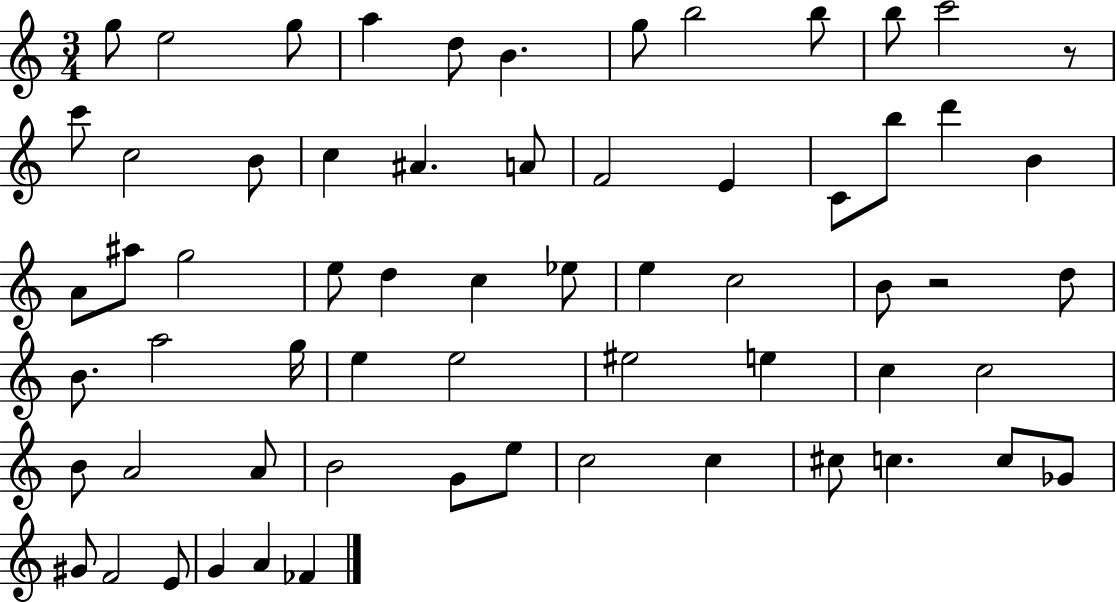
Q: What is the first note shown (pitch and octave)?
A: G5